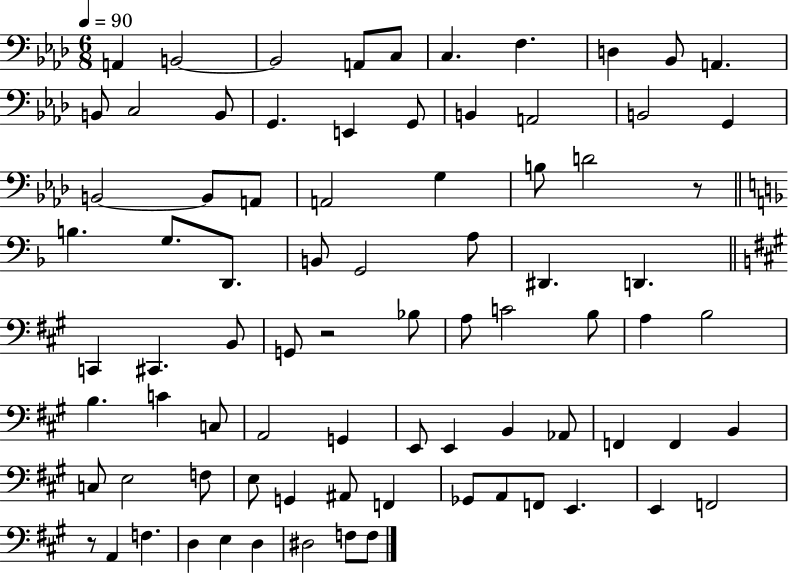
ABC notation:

X:1
T:
M:6/8
L:1/8
Q:1/4=90
K:Ab clef=bass
=A,,2 =B,,4- | =B,,4 =A,, C, | C,3 F,3 | =D,2 B,, =A,,3 |
=B,, C,4 =B,, | G,,3 =E,,2 G,, | =B,,2 =A,,4 | =B,,4 G,,2 |
=B,,4- =B,, =A,, | =A,,4 G,2 | =B, =D4 z ||
K:F clef=bass
=B,3 G,3/2 D,,3/2 | =B,, G,,4 A, | ^D,,3 =D,,3 ||
K:A clef=bass
=C,,2 ^C,,3 B,, | =G,, z4 _B, | A, =C4 B, | A,2 B,4 |
B,3 =C2 =C, | A,,4 =G,,2 | E,, E,,2 B,,2 _A,, | =F,,2 =F,,2 B,,2 |
=C, E,4 =F, | E, =G,,2 ^A,, =F,,2 | _G,, A,, =F,, E,,3 | E,,2 =F,,4 |
z A,,2 =F,3 | D,2 E,2 D,2 | ^D,4 =F, =F, |]